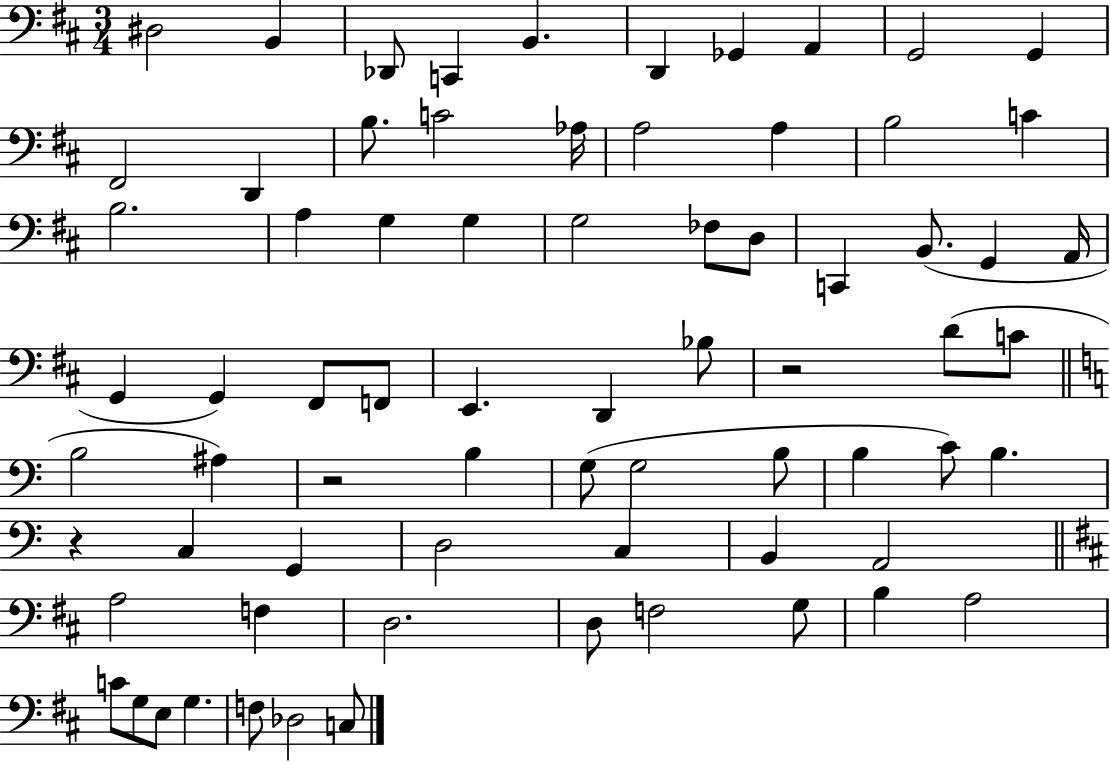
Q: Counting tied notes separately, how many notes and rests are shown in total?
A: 72